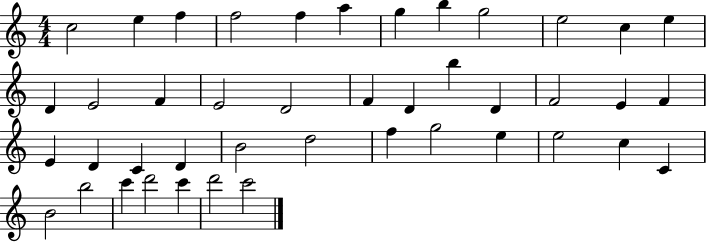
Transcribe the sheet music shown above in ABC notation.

X:1
T:
M:4/4
L:1/8
K:C
c4 e2 f2 | f4 f2 a2 | g2 b2 g4 | e4 c2 e2 |
D2 E4 F2 | E4 D4 | F2 D2 b2 D2 | F4 E2 F2 |
E2 D2 C2 D2 | B4 d4 | f2 g4 e2 | e4 c2 C2 |
B4 b4 | c'2 d'4 c'2 | d'4 c'4 |]